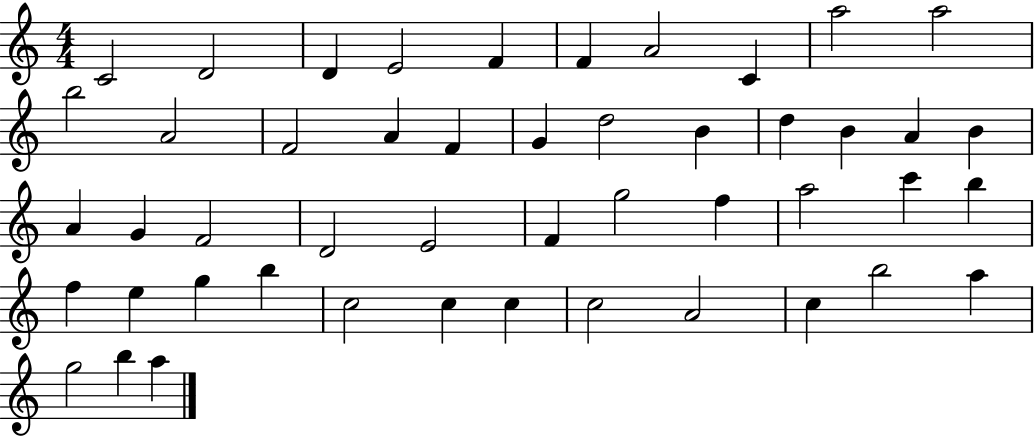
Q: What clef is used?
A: treble